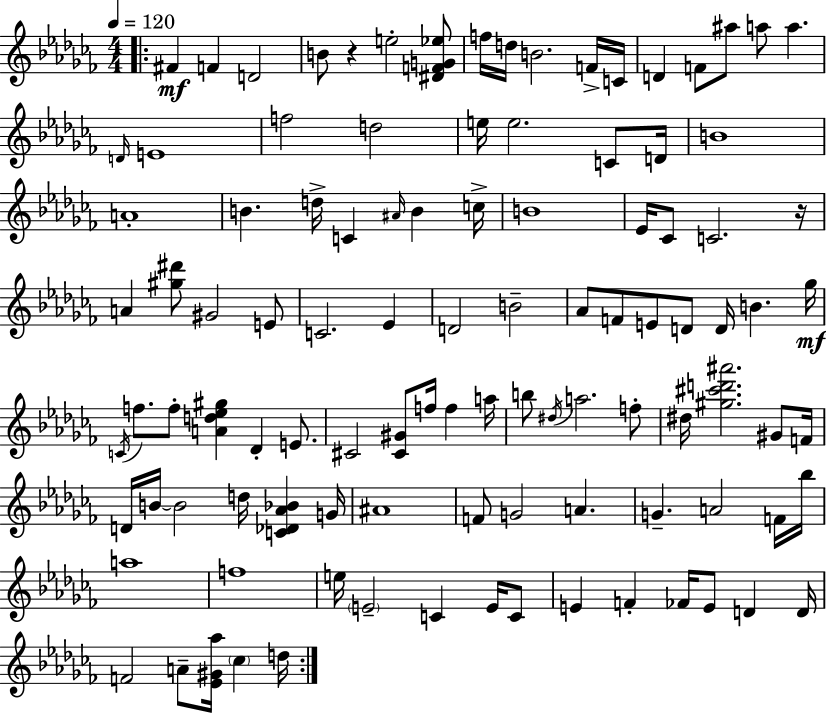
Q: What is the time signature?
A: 4/4